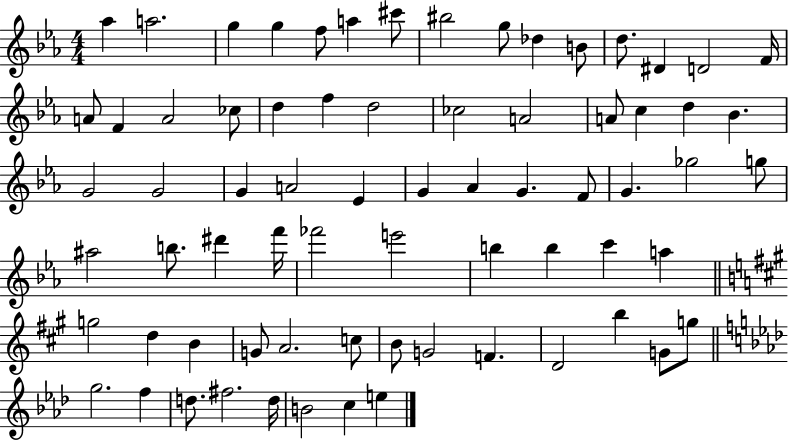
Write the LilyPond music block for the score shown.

{
  \clef treble
  \numericTimeSignature
  \time 4/4
  \key ees \major
  aes''4 a''2. | g''4 g''4 f''8 a''4 cis'''8 | bis''2 g''8 des''4 b'8 | d''8. dis'4 d'2 f'16 | \break a'8 f'4 a'2 ces''8 | d''4 f''4 d''2 | ces''2 a'2 | a'8 c''4 d''4 bes'4. | \break g'2 g'2 | g'4 a'2 ees'4 | g'4 aes'4 g'4. f'8 | g'4. ges''2 g''8 | \break ais''2 b''8. dis'''4 f'''16 | fes'''2 e'''2 | b''4 b''4 c'''4 a''4 | \bar "||" \break \key a \major g''2 d''4 b'4 | g'8 a'2. c''8 | b'8 g'2 f'4. | d'2 b''4 g'8 g''8 | \break \bar "||" \break \key aes \major g''2. f''4 | d''8. fis''2. d''16 | b'2 c''4 e''4 | \bar "|."
}